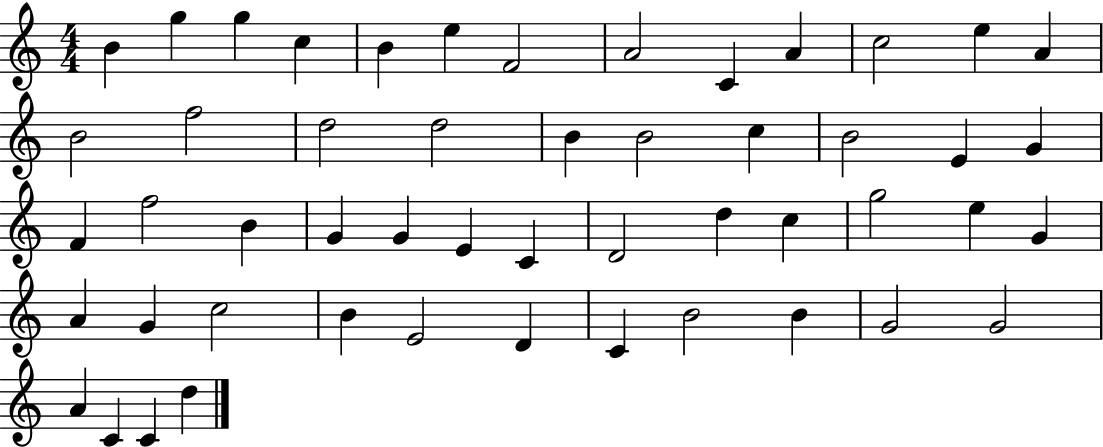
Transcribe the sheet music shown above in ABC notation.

X:1
T:
M:4/4
L:1/8
K:C
B2 g2 g2 c2 | B2 e2 F4 | A4 C2 A2 | c4 e2 A2 |
B4 f4 | d4 d4 | B2 B4 c2 | B4 E2 G2 |
F2 f4 B2 | G2 G2 E2 C2 | D4 d2 c2 | g4 e2 G2 |
A2 G2 c4 | B2 E4 D2 | C2 B4 B2 | G4 G4 |
A2 C2 C2 d2 |]